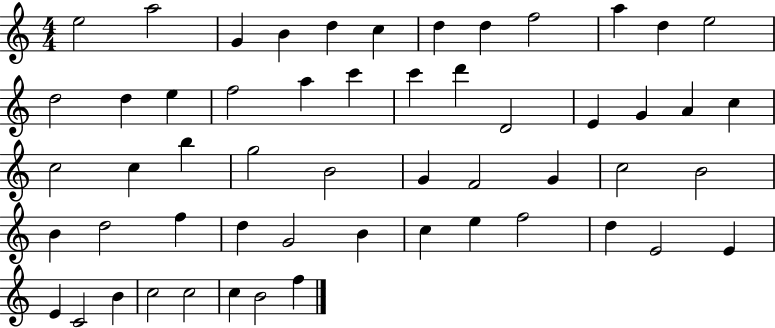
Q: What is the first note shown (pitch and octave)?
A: E5